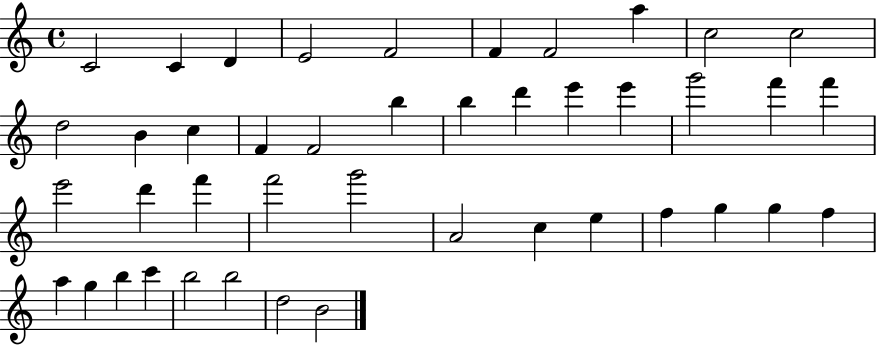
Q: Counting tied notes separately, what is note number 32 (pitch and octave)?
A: F5